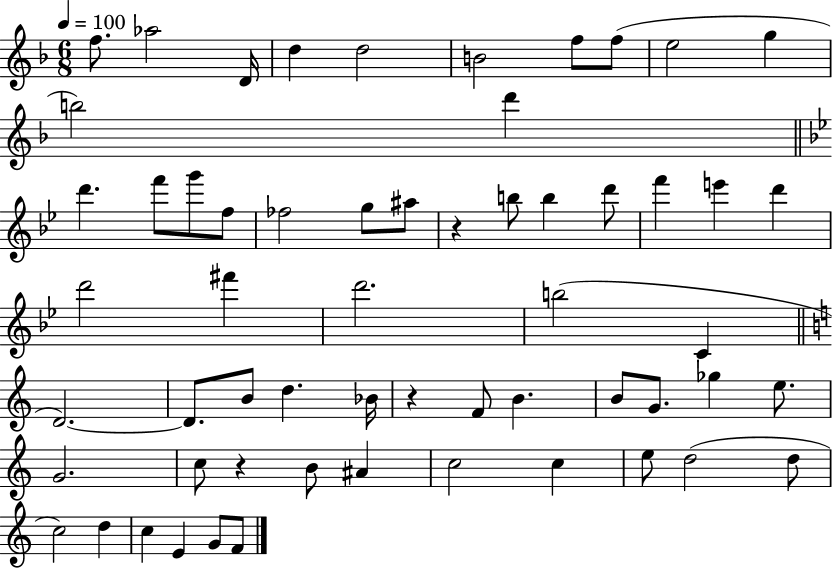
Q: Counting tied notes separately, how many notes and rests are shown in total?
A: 59